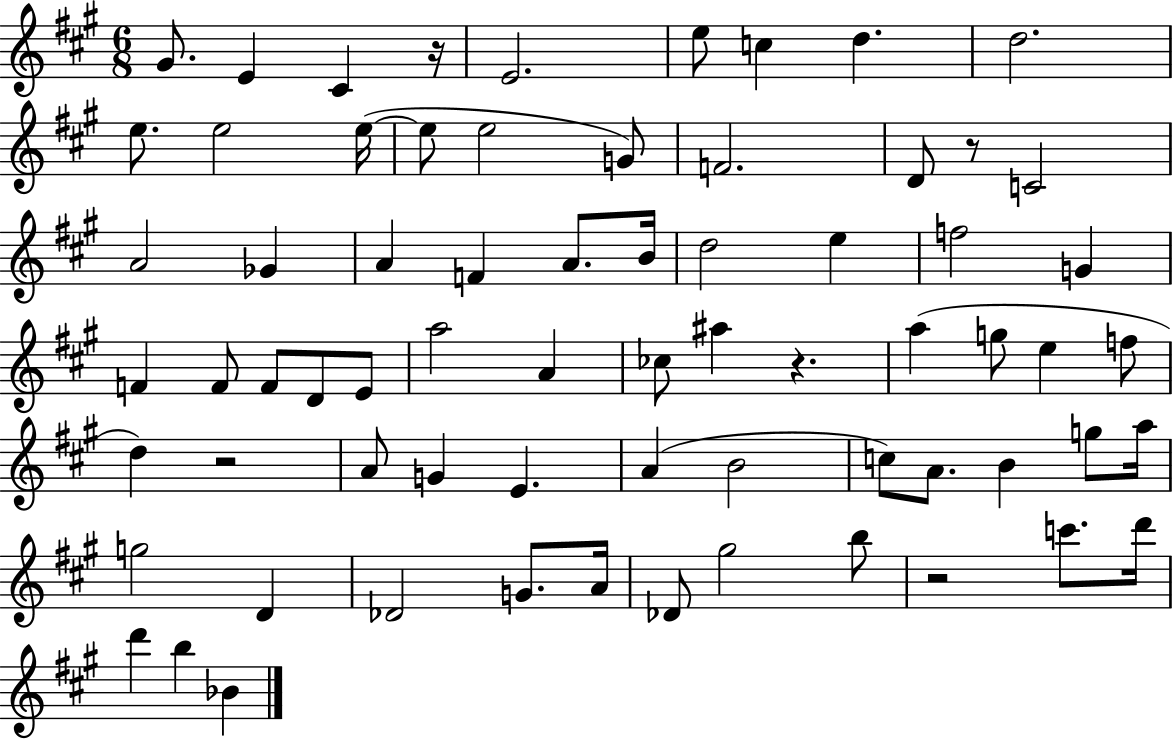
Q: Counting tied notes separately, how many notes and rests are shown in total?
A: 69